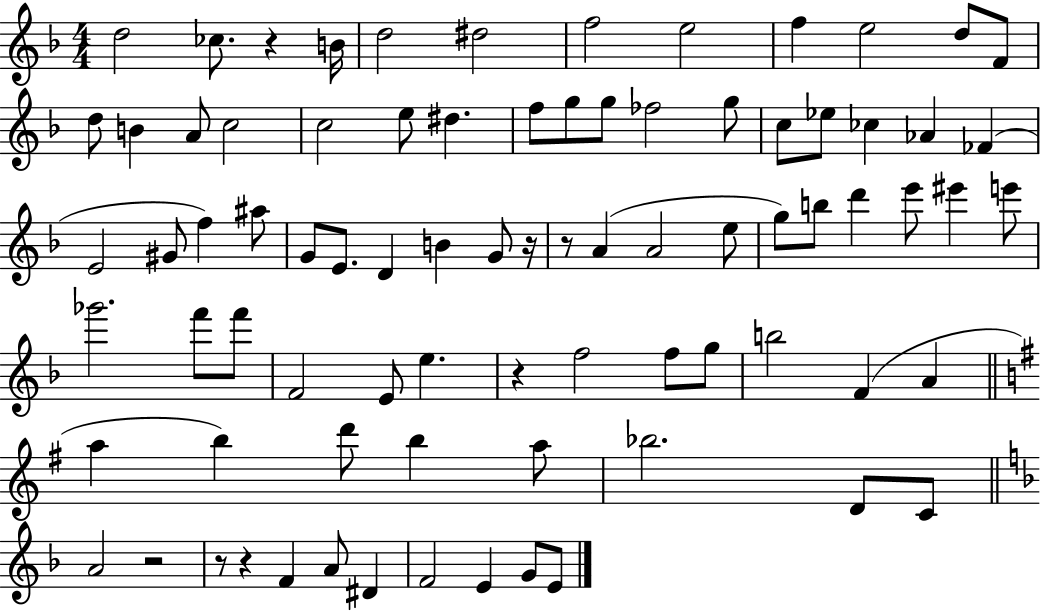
D5/h Cb5/e. R/q B4/s D5/h D#5/h F5/h E5/h F5/q E5/h D5/e F4/e D5/e B4/q A4/e C5/h C5/h E5/e D#5/q. F5/e G5/e G5/e Fb5/h G5/e C5/e Eb5/e Cb5/q Ab4/q Fb4/q E4/h G#4/e F5/q A#5/e G4/e E4/e. D4/q B4/q G4/e R/s R/e A4/q A4/h E5/e G5/e B5/e D6/q E6/e E#6/q E6/e Gb6/h. F6/e F6/e F4/h E4/e E5/q. R/q F5/h F5/e G5/e B5/h F4/q A4/q A5/q B5/q D6/e B5/q A5/e Bb5/h. D4/e C4/e A4/h R/h R/e R/q F4/q A4/e D#4/q F4/h E4/q G4/e E4/e